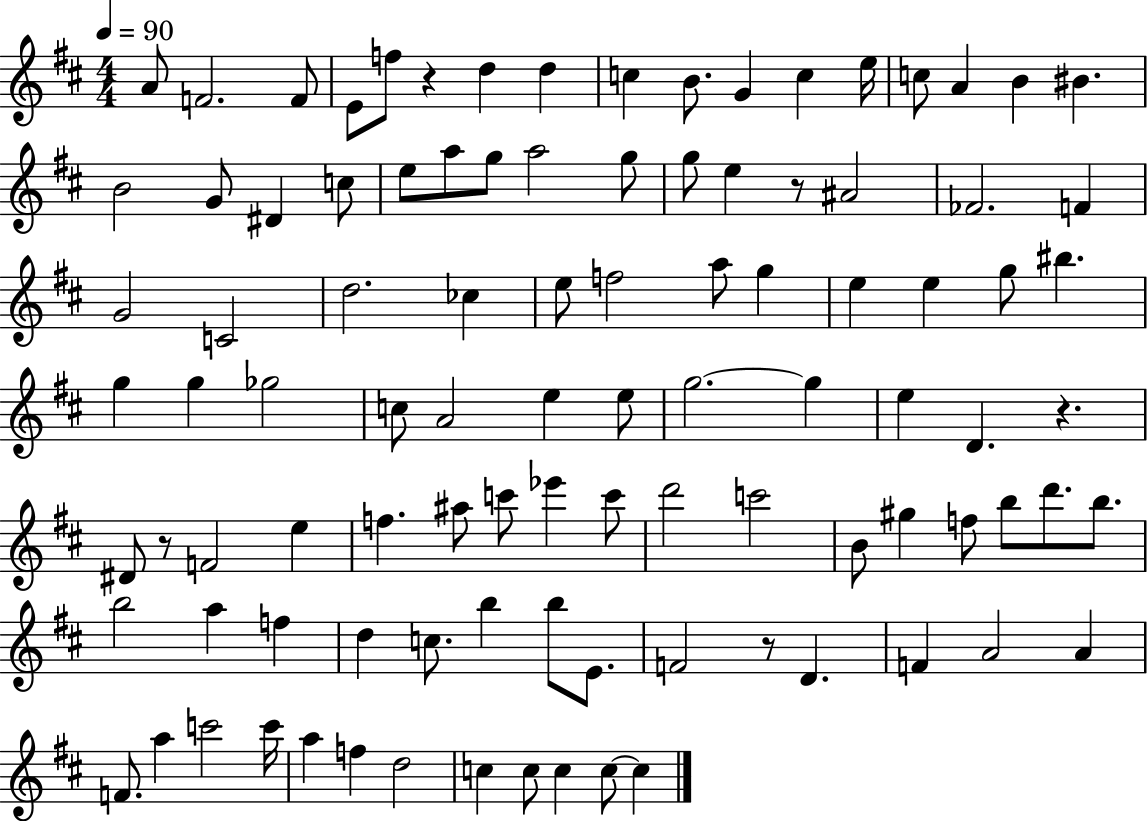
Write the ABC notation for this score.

X:1
T:
M:4/4
L:1/8
Q:1/4=90
K:D
A =F6 =F | E =f z2 d2 d2 | =c2 B3/2 G2 =c2 e/2 | =c A2 B2 ^B3 |
B4 G ^D2 =c | e a g a4 g | g e2 z ^A4 | _F6 =F2 |
G4 =C4 | d6 _c2 | e =f4 a g2 | e2 e2 g ^b3 |
g2 g2 _g4 | =c A4 e2 e | g6- g2 | e2 D3 z3 |
^D z =F4 e2 | =f3 ^a =c' _e'2 =c' | d'4 =c'4 | B ^g2 =f b d'3/2 b3/2 |
b4 a2 =f2 | d2 =c3/2 b2 b E3/2 | =F4 z D3 | =F2 A4 A2 |
=F3/2 a2 =c'4 =c'/2 | a2 =f2 d4 | =c2 =c =c2 =c- =c2 |]